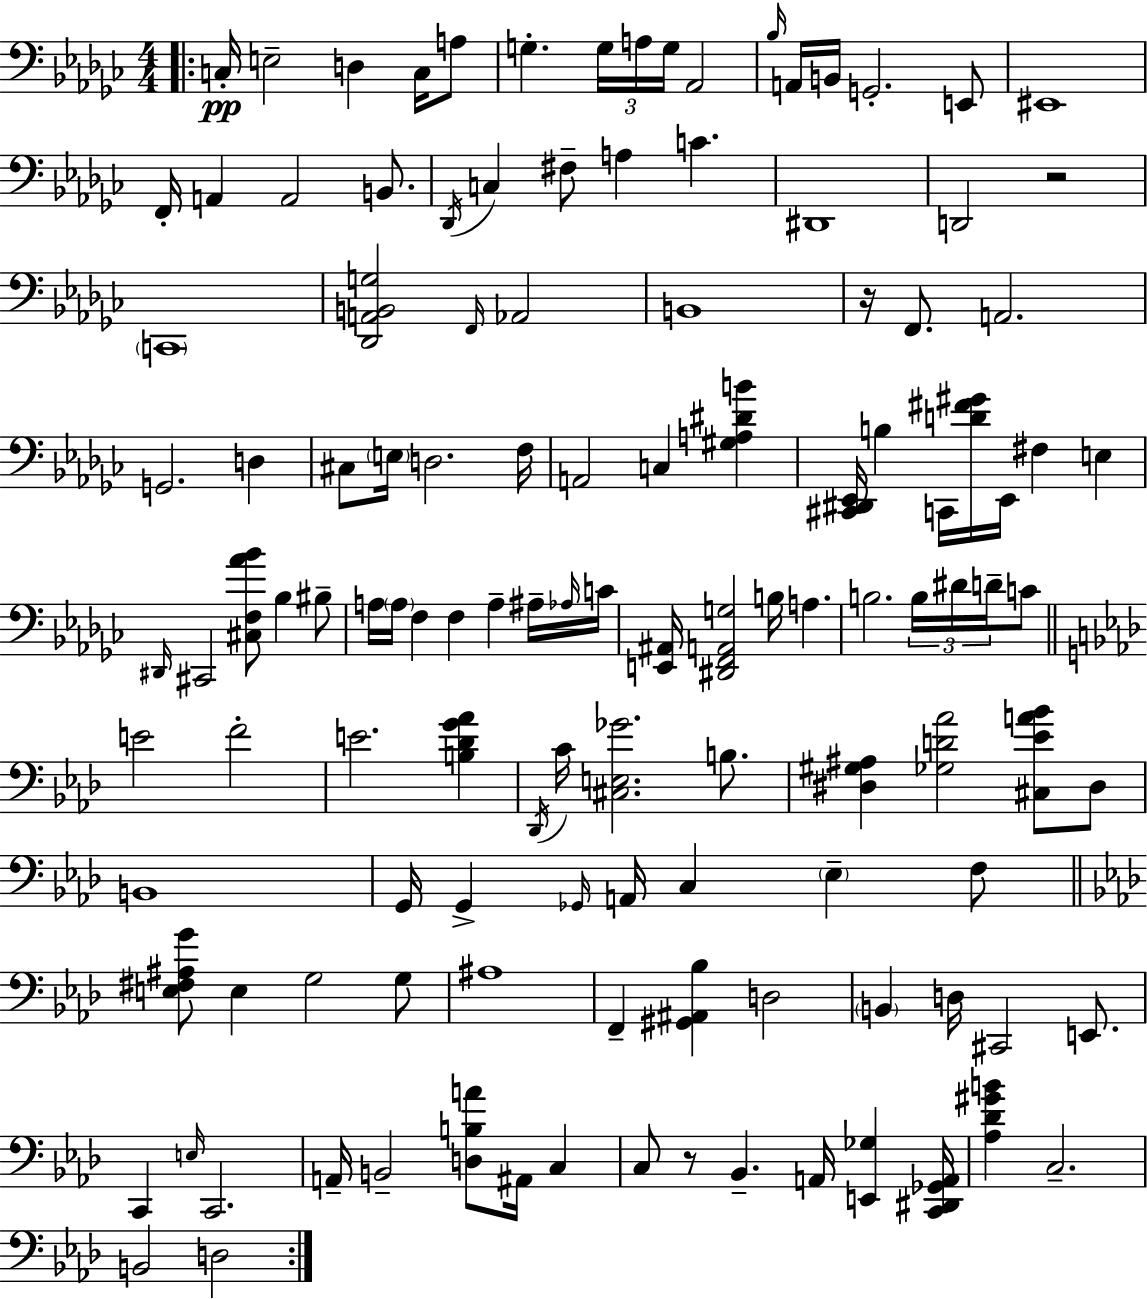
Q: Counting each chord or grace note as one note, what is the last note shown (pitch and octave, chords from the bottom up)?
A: D3